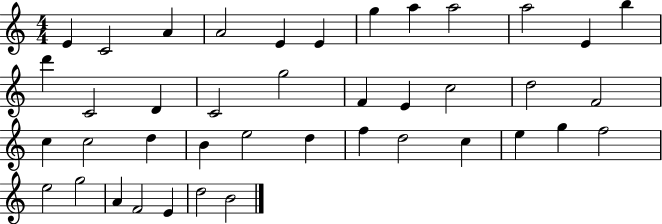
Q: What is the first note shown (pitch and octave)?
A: E4